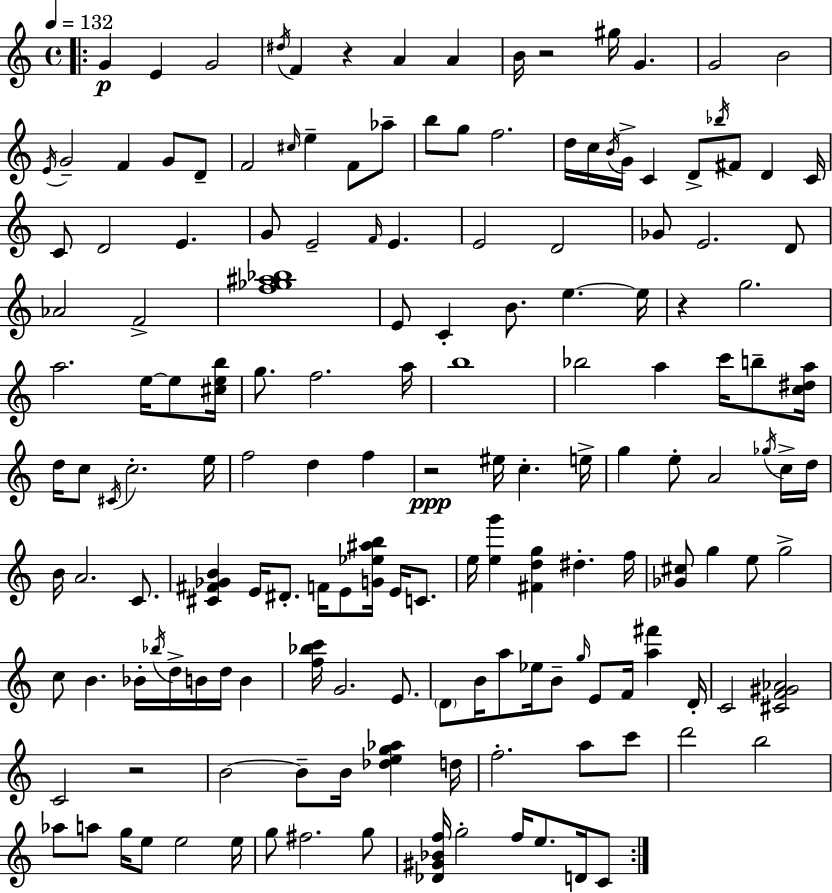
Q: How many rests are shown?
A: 5